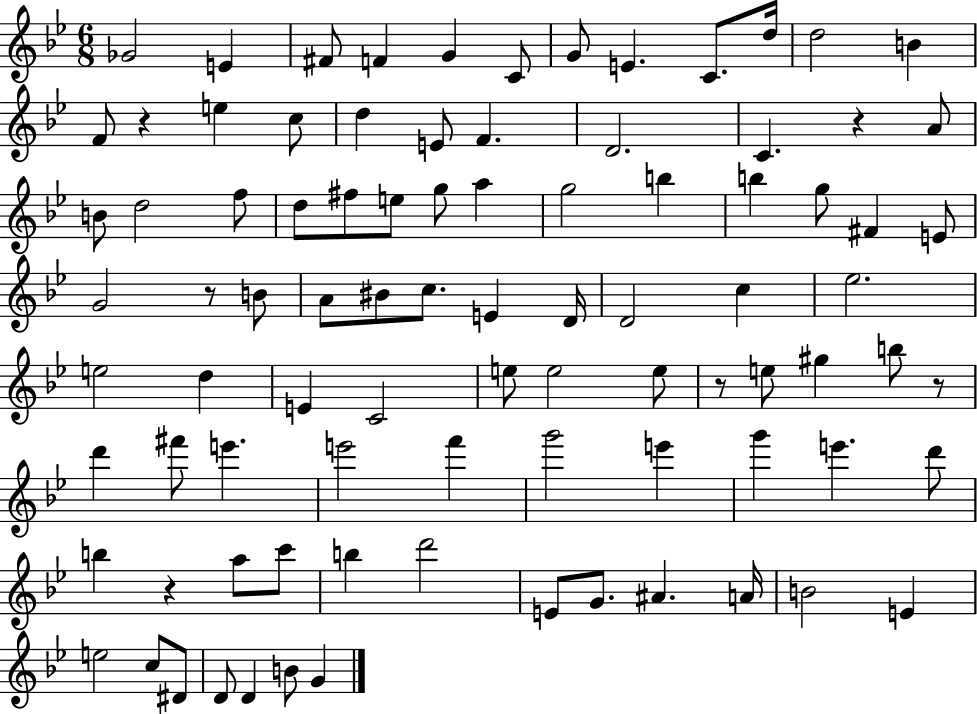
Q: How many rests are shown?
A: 6